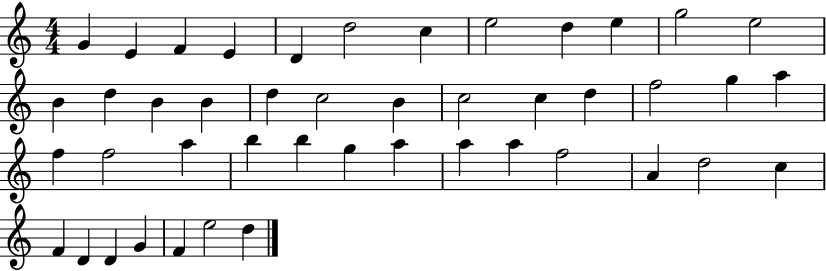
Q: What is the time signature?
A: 4/4